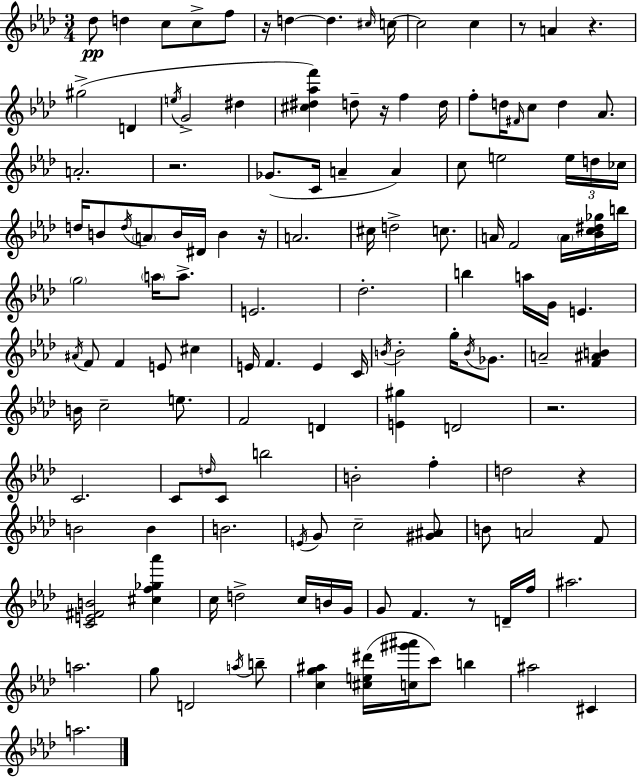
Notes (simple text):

Db5/e D5/q C5/e C5/e F5/e R/s D5/q D5/q. {C#5/s} C5/s C5/h C5/q R/e A4/q R/q. G#5/h D4/q {E5/s} G4/h D#5/q [C#5,D#5,Ab5,F6]/q D5/e R/s F5/q D5/s F5/e D5/s {F#4/s} C5/e D5/q Ab4/e. A4/h. R/h. Gb4/e. C4/s A4/q A4/q C5/e E5/h 3(E5/s D5/s Cb5/s) D5/s B4/e {D5/s} A4/e B4/s D#4/s B4/q R/s A4/h. C#5/s D5/h C5/e. A4/s F4/h A4/s [Bb4,C5,D#5,Gb5]/s B5/s G5/h A5/s A5/e. E4/h. Db5/h. B5/q A5/s G4/s E4/q. {A#4/s} F4/e F4/q E4/e C#5/q E4/s F4/q. E4/q C4/s {B4/s} B4/h G5/s {B4/s} Gb4/e. A4/h [F4,A#4,B4]/q B4/s C5/h E5/e. F4/h D4/q [E4,G#5]/q D4/h R/h. C4/h. C4/e {D5/s} C4/e B5/h B4/h F5/q D5/h R/q B4/h B4/q B4/h. {E4/s} G4/e C5/h [G#4,A#4]/e B4/e A4/h F4/e [C4,E4,F#4,B4]/h [C#5,F5,Gb5,Ab6]/q C5/s D5/h C5/s B4/s G4/s G4/e F4/q. R/e D4/s F5/s A#5/h. A5/h. G5/e D4/h {A5/s} B5/e [C5,G5,A#5]/q [C#5,E5,D#6]/s [C5,G#6,A#6]/s C6/e B5/q A#5/h C#4/q A5/h.